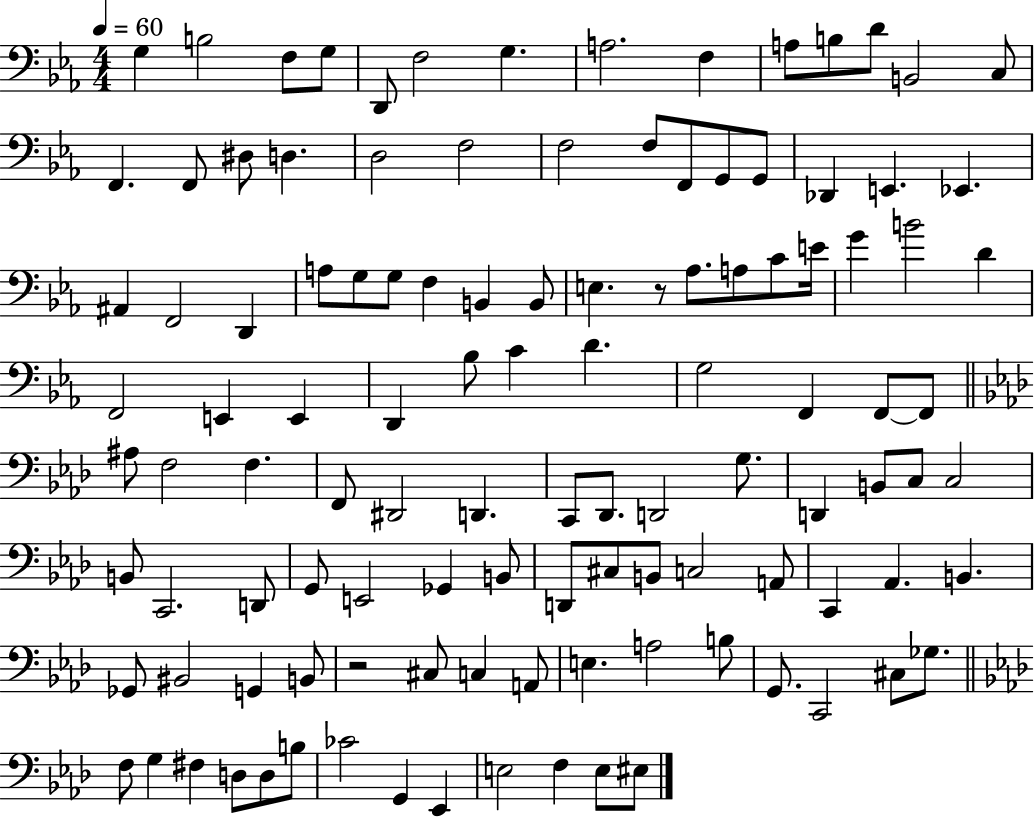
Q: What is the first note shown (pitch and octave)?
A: G3